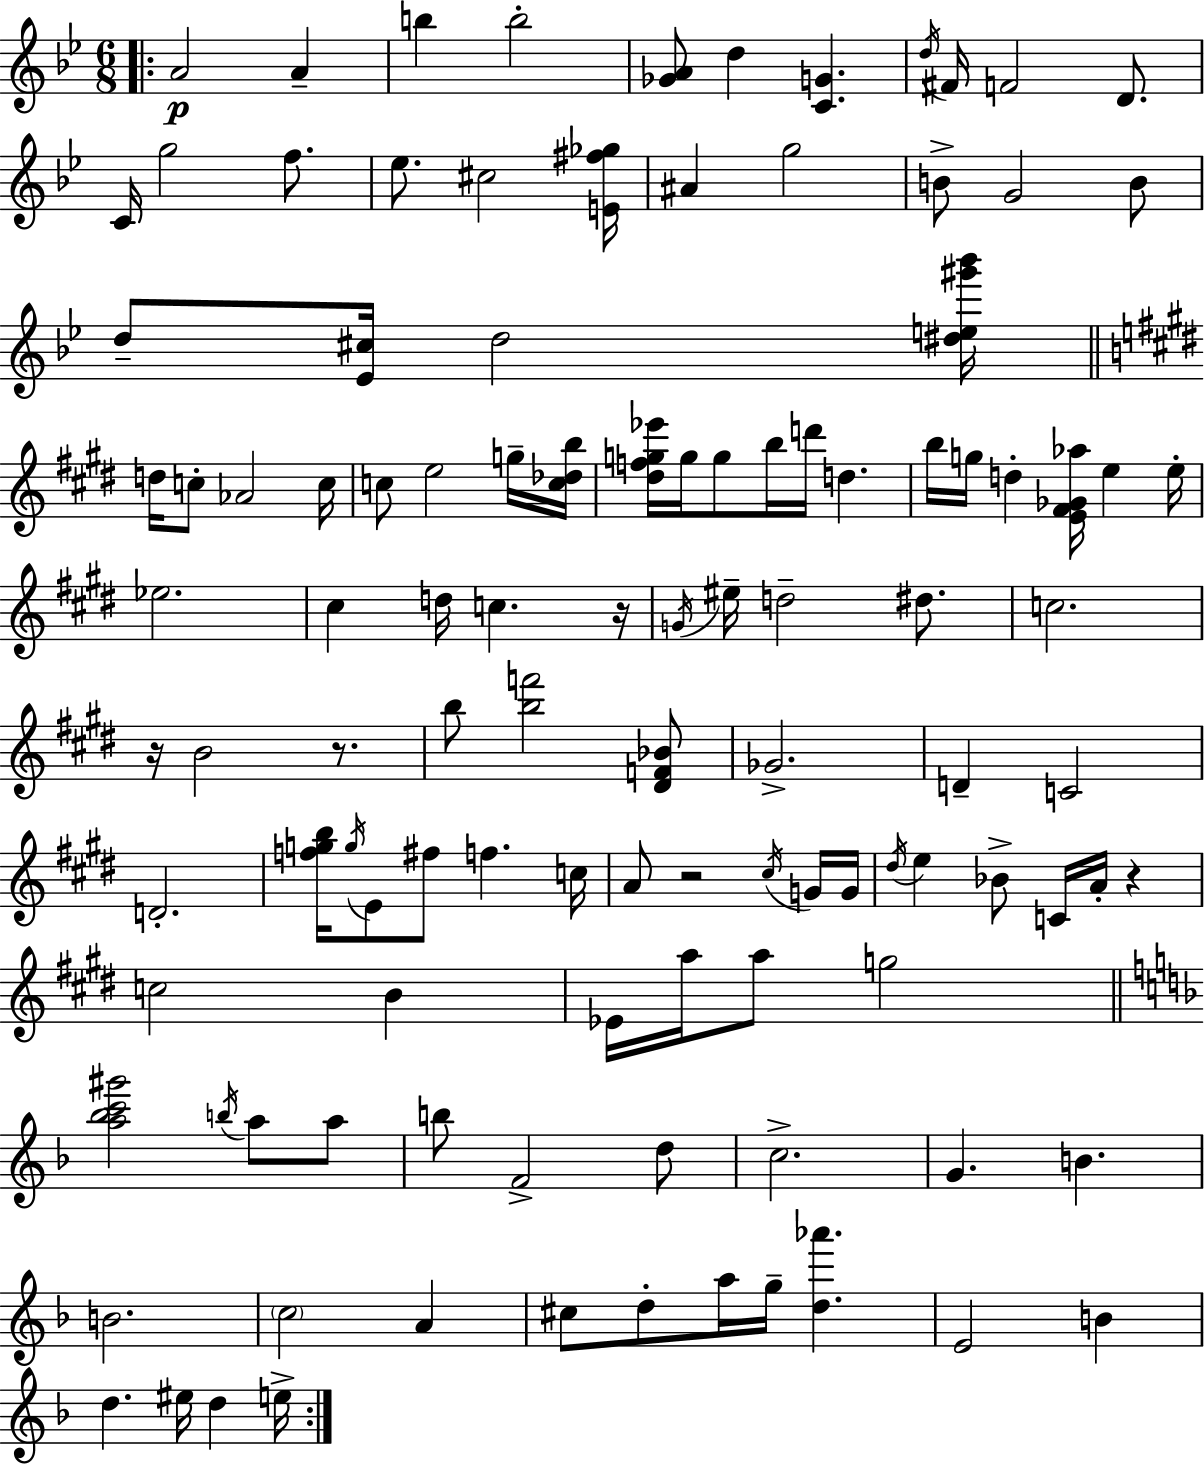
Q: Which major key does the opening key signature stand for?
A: Bb major